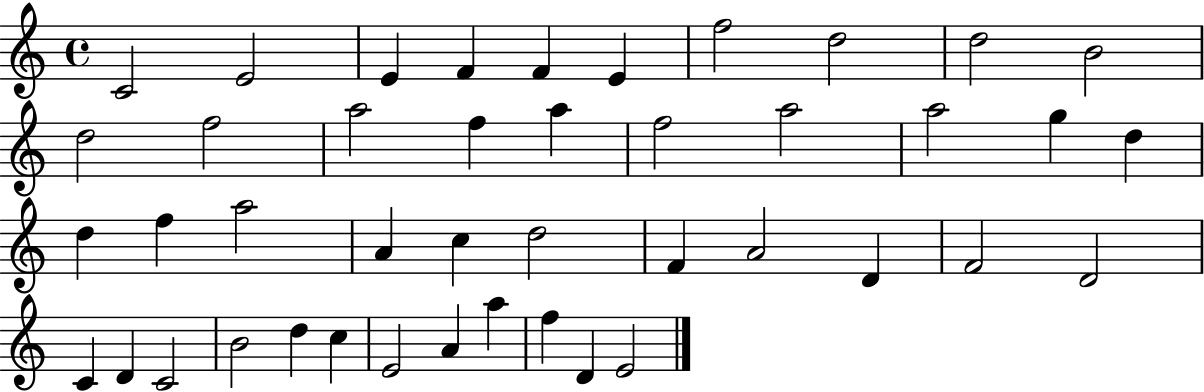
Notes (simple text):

C4/h E4/h E4/q F4/q F4/q E4/q F5/h D5/h D5/h B4/h D5/h F5/h A5/h F5/q A5/q F5/h A5/h A5/h G5/q D5/q D5/q F5/q A5/h A4/q C5/q D5/h F4/q A4/h D4/q F4/h D4/h C4/q D4/q C4/h B4/h D5/q C5/q E4/h A4/q A5/q F5/q D4/q E4/h